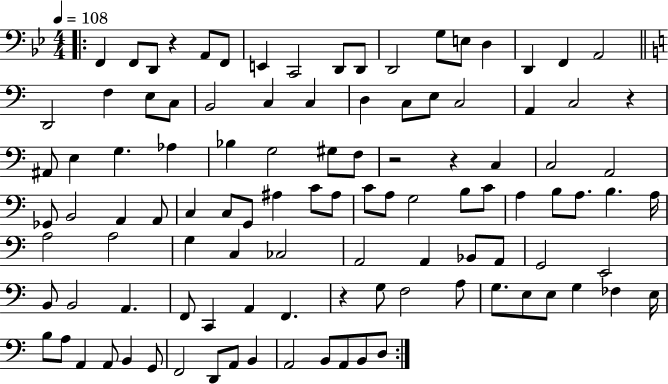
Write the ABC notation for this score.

X:1
T:
M:4/4
L:1/8
Q:1/4=108
K:Bb clef=bass
|: F,,2 F,, D,, z2 A,, F,, | =E,,2 C,,4 D,, D,, | D,,4 G, =E, D,2 | D,,2 F,,2 A,,4 ||
K:C clef=bass
D,,4 F,2 E, C, | B,,4 C,2 C,2 | D,2 C, E, C,4 | A,,2 C,4 z2 |
^A,, E,2 G,3 _A,2 | _B,2 G,4 ^G, F, | z4 z2 C,2 | C,4 A,,4 |
_G,, B,,4 A,,2 A,, | C,2 C, G,, ^A,2 C ^A, | C A, G,4 B, C | A,2 B, A,3/2 B,3 A,/2 |
A,4 A,4 | G,2 C,2 _C,4 | A,,4 A,,2 _B,, A,, | G,,4 E,,4 |
B,, B,,4 A,,3 | F,, C,,2 A,,2 F,,3 | z2 G, F,4 A, | G,3/2 E, E, G,2 _F,2 E,/2 |
B, A, A,,2 A,, B,,2 G,, | F,,4 D,, A,, B,,2 | A,,4 B,, A,, B,, D, :|